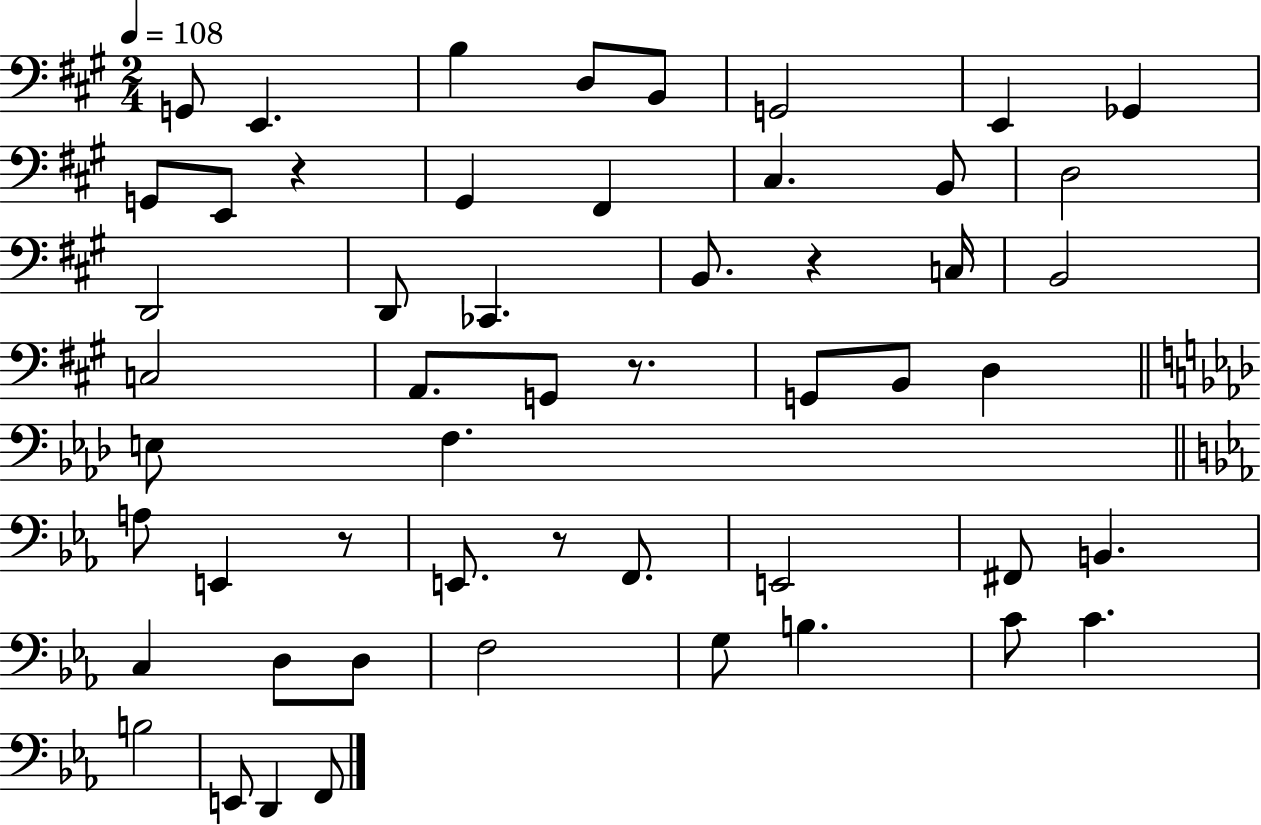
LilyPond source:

{
  \clef bass
  \numericTimeSignature
  \time 2/4
  \key a \major
  \tempo 4 = 108
  g,8 e,4. | b4 d8 b,8 | g,2 | e,4 ges,4 | \break g,8 e,8 r4 | gis,4 fis,4 | cis4. b,8 | d2 | \break d,2 | d,8 ces,4. | b,8. r4 c16 | b,2 | \break c2 | a,8. g,8 r8. | g,8 b,8 d4 | \bar "||" \break \key f \minor e8 f4. | \bar "||" \break \key ees \major a8 e,4 r8 | e,8. r8 f,8. | e,2 | fis,8 b,4. | \break c4 d8 d8 | f2 | g8 b4. | c'8 c'4. | \break b2 | e,8 d,4 f,8 | \bar "|."
}